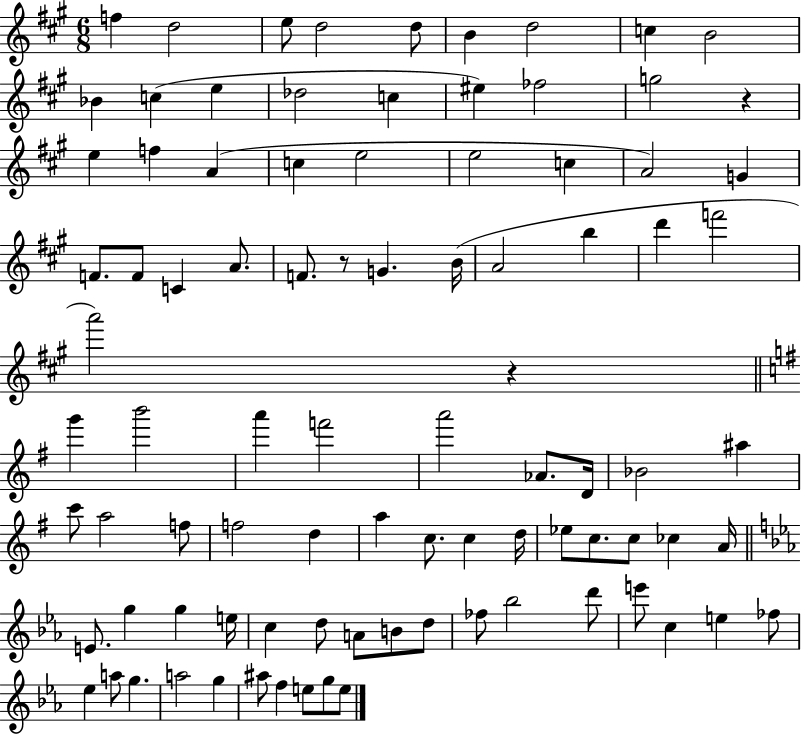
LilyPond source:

{
  \clef treble
  \numericTimeSignature
  \time 6/8
  \key a \major
  f''4 d''2 | e''8 d''2 d''8 | b'4 d''2 | c''4 b'2 | \break bes'4 c''4( e''4 | des''2 c''4 | eis''4) fes''2 | g''2 r4 | \break e''4 f''4 a'4( | c''4 e''2 | e''2 c''4 | a'2) g'4 | \break f'8. f'8 c'4 a'8. | f'8. r8 g'4. b'16( | a'2 b''4 | d'''4 f'''2 | \break a'''2) r4 | \bar "||" \break \key e \minor g'''4 b'''2 | a'''4 f'''2 | a'''2 aes'8. d'16 | bes'2 ais''4 | \break c'''8 a''2 f''8 | f''2 d''4 | a''4 c''8. c''4 d''16 | ees''8 c''8. c''8 ces''4 a'16 | \break \bar "||" \break \key ees \major e'8. g''4 g''4 e''16 | c''4 d''8 a'8 b'8 d''8 | fes''8 bes''2 d'''8 | e'''8 c''4 e''4 fes''8 | \break ees''4 a''8 g''4. | a''2 g''4 | ais''8 f''4 e''8 g''8 e''8 | \bar "|."
}